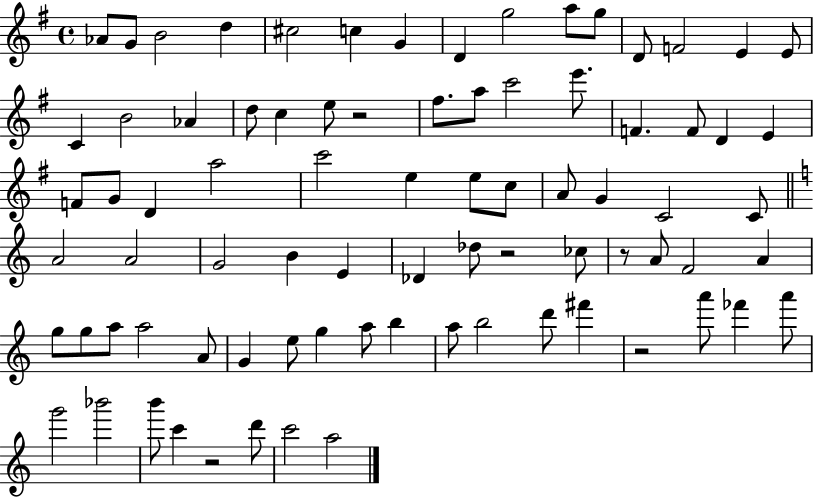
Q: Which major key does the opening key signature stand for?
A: G major